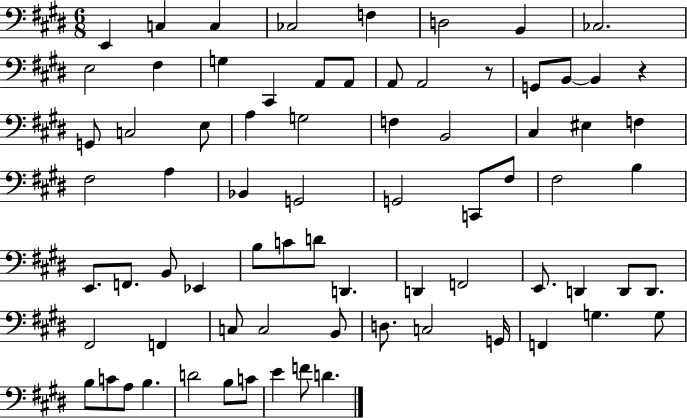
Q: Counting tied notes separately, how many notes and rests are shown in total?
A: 75